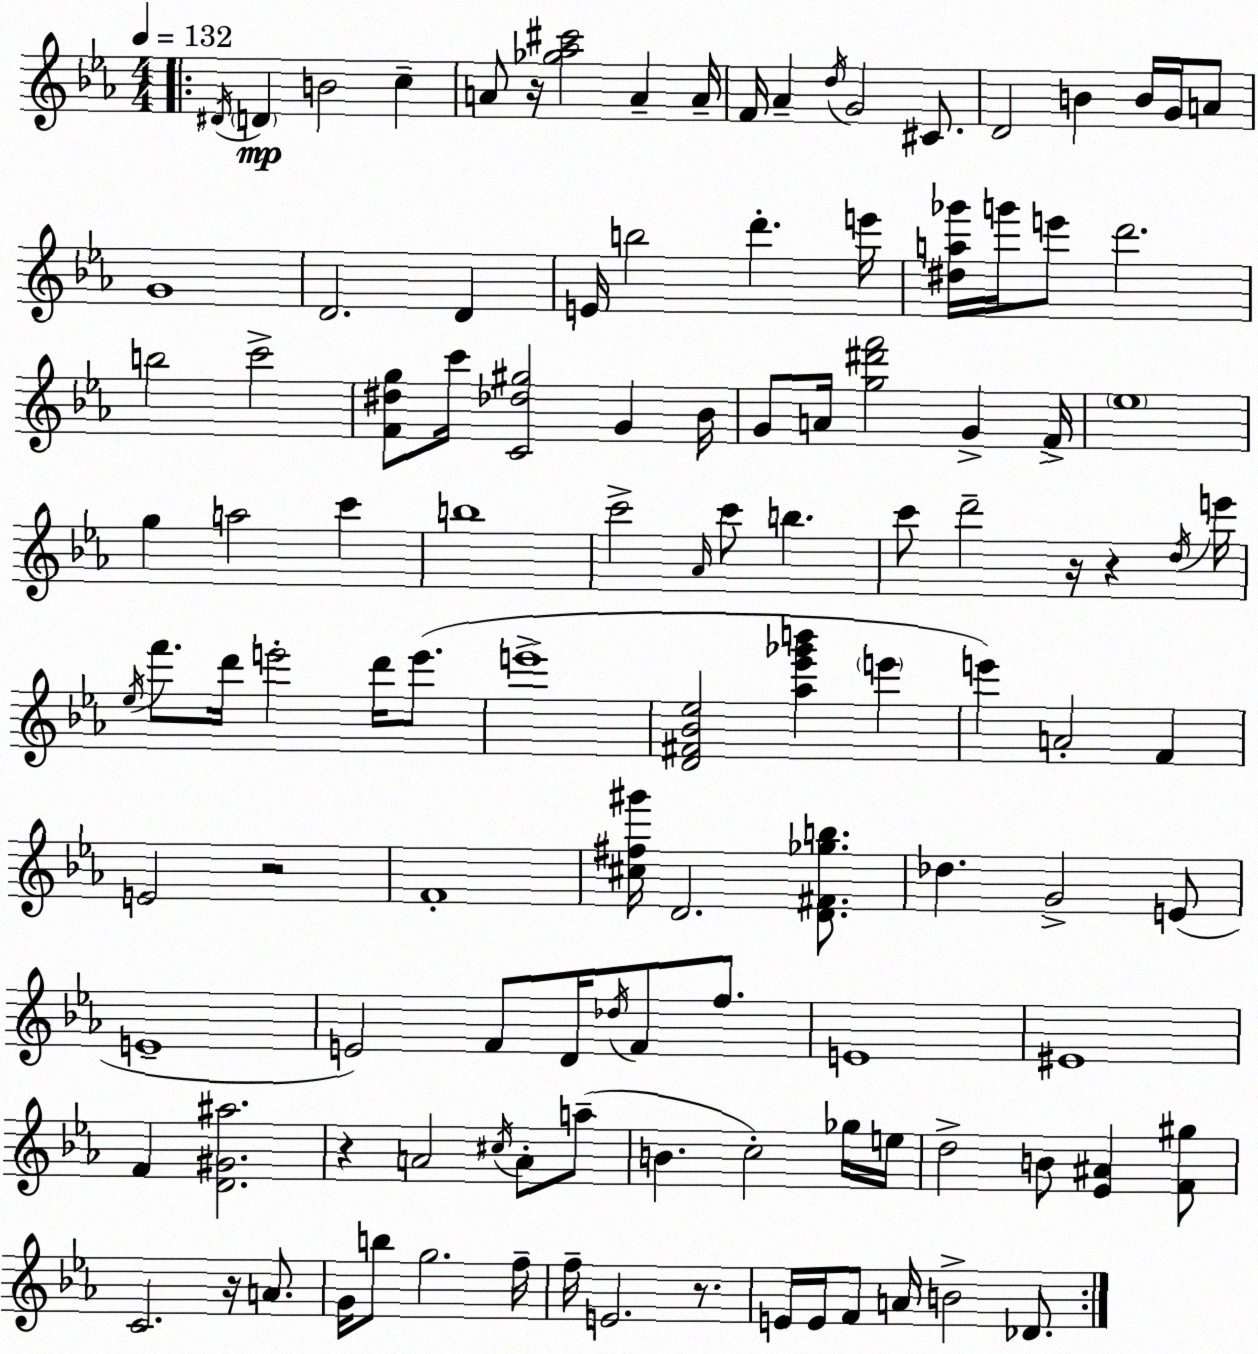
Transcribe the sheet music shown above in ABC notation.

X:1
T:
M:4/4
L:1/8
Q:1/4=132
K:Cm
|: {/^D/2} !mp!=D2 =B4 !tenuto!c2 | =A z/2 [_g_a^c']4 !tenuto!=A2 !tenuto!=A/2 | F/2 !tenuto!A2 {/d/2} G4 ^C3/2 | D4 =B2 =B/2 G/2 =A |
G8 | D6 D2 | =E/2 =b4 .d'3 =e'/2 | [^d=a_g']/2 =g'/2 =e' =d'6 |
=b4 !accent!c'4 | [F^dg] c'/2 [C_d^g]4 =G2 B/2 | G =A/2 [g^d'f']4 !accent!G2 !accent!F/2 | e8 |
g2 =a4 c'2 | =b8 | !accent!c'4 {A/2} c' =b3 | c' !tenuto!d'4 z/2 z2 {/d/2} =e'/2 |
{/e/2} f'3/2 d'/2 .=e'4 d'/2 (=e'3/2 | !accent!=e'8 | [D^FBe]4 [ae'_g'=b']2 =e'2 | =e'2) .=A4 F2 |
=E4 z4 | .F8 | [^c^f^g']/2 D6 [D^F_g=b]3/2 | _d3 !accent!G4 (=E |
!tenuto!=E8 | =E4) F D/2 {/_d/2} F f3/2 | =E8 | ^E8 |
F2 [D^G^a]6 | z2 =A4 {/^c/2} .=A (!tenuto!=a | =B3 .c4) _g/2 =e/2 | !accent!d4 =B [E^A]2 [F^g] |
C6 z/2 =A3/2 | G/2 =b g6 !tenuto!f/2 | !tenuto!f/2 =E6 z3/2 | =E/2 =E/2 F =A/2 !accent!=B4 _D3/2 :|